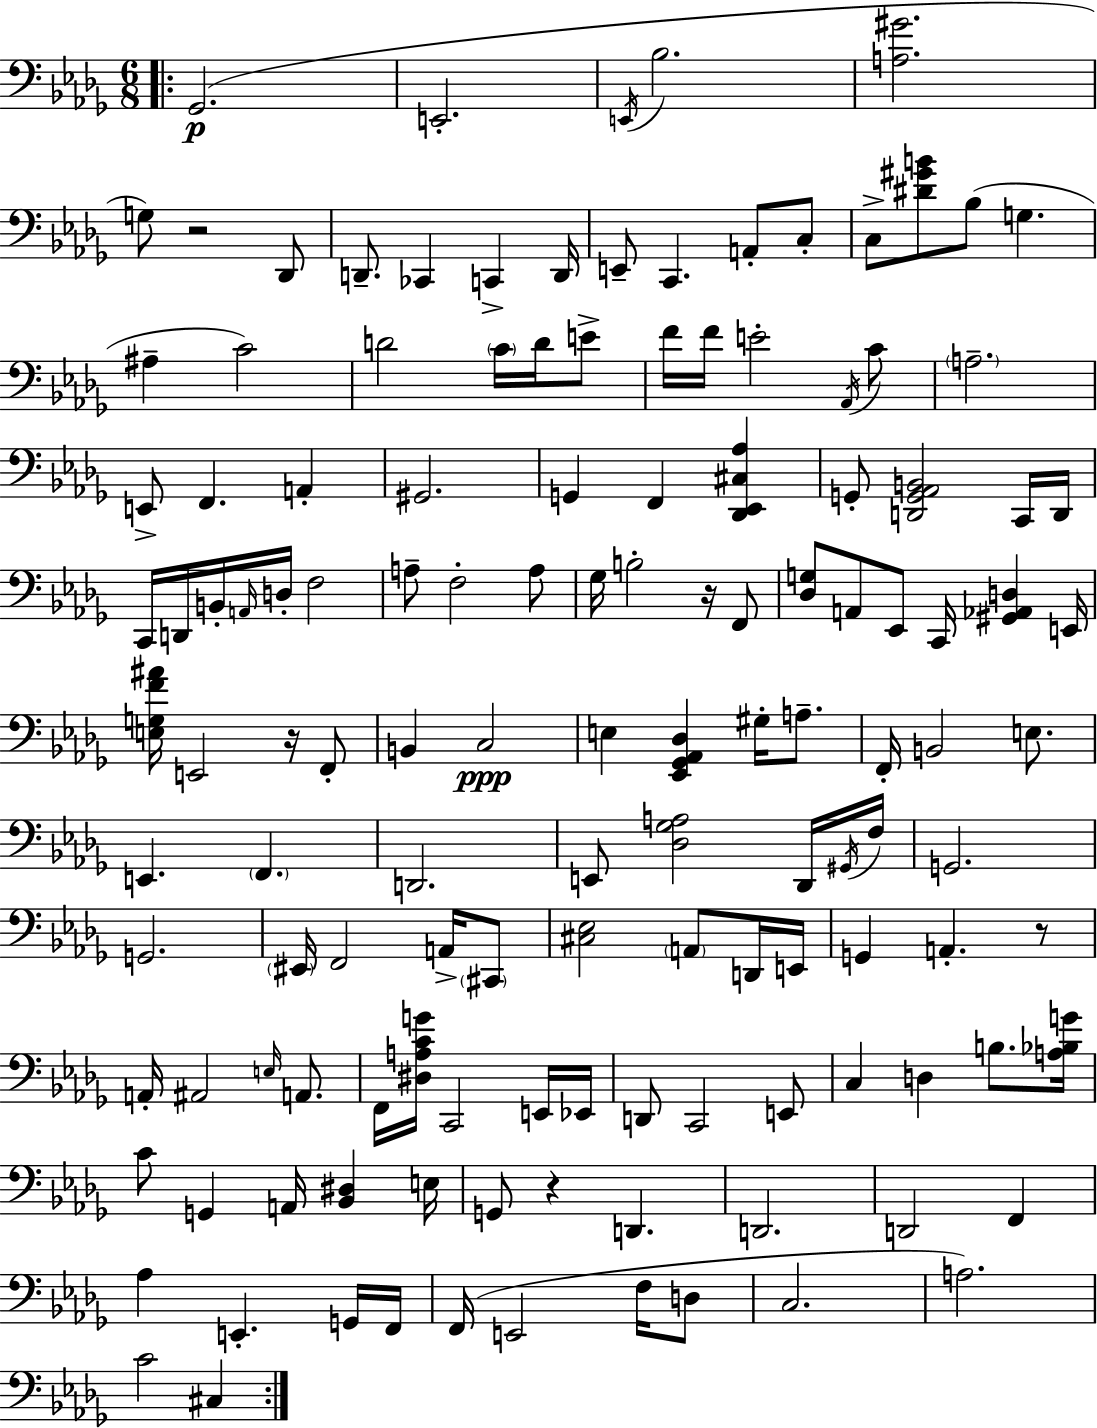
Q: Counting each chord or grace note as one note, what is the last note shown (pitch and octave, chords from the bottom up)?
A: C#3